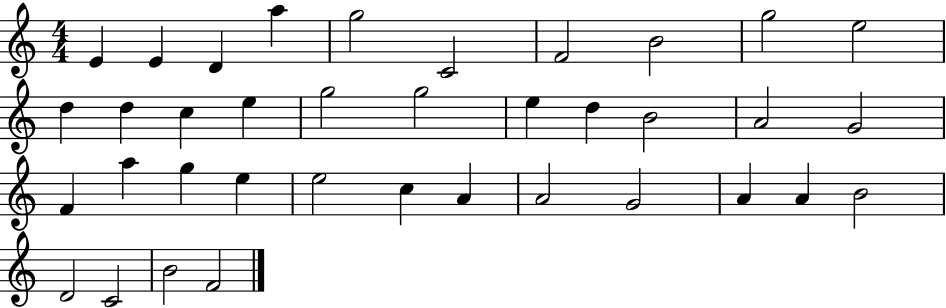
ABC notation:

X:1
T:
M:4/4
L:1/8
K:C
E2 E2 D2 a2 | g4 C4 | F4 B4 | g4 e4 |
d2 d2 c2 e2 | g4 g4 | e2 d2 B4 | A4 G4 |
F2 a2 g2 e2 | e4 c2 A2 | A4 G4 | A2 A2 B4 |
D4 C4 | B4 F4 |]